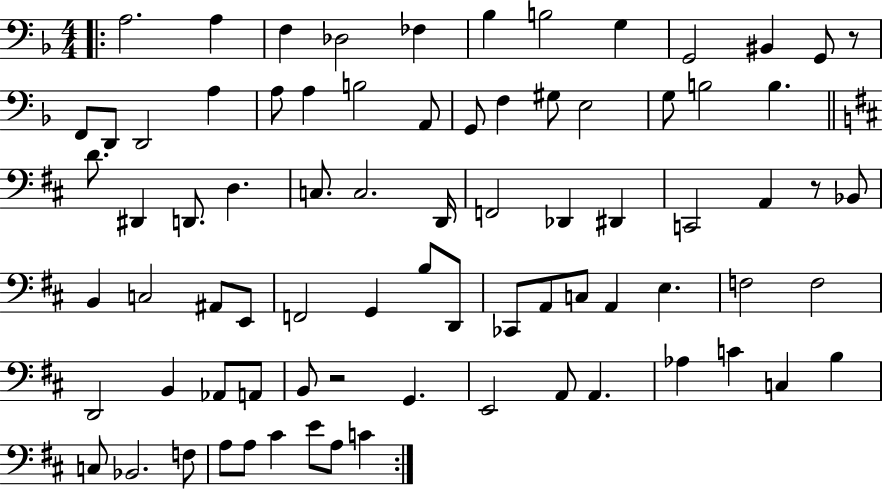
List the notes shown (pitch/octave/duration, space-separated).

A3/h. A3/q F3/q Db3/h Fb3/q Bb3/q B3/h G3/q G2/h B#2/q G2/e R/e F2/e D2/e D2/h A3/q A3/e A3/q B3/h A2/e G2/e F3/q G#3/e E3/h G3/e B3/h B3/q. D4/e. D#2/q D2/e. D3/q. C3/e. C3/h. D2/s F2/h Db2/q D#2/q C2/h A2/q R/e Bb2/e B2/q C3/h A#2/e E2/e F2/h G2/q B3/e D2/e Cb2/e A2/e C3/e A2/q E3/q. F3/h F3/h D2/h B2/q Ab2/e A2/e B2/e R/h G2/q. E2/h A2/e A2/q. Ab3/q C4/q C3/q B3/q C3/e Bb2/h. F3/e A3/e A3/e C#4/q E4/e A3/e C4/q